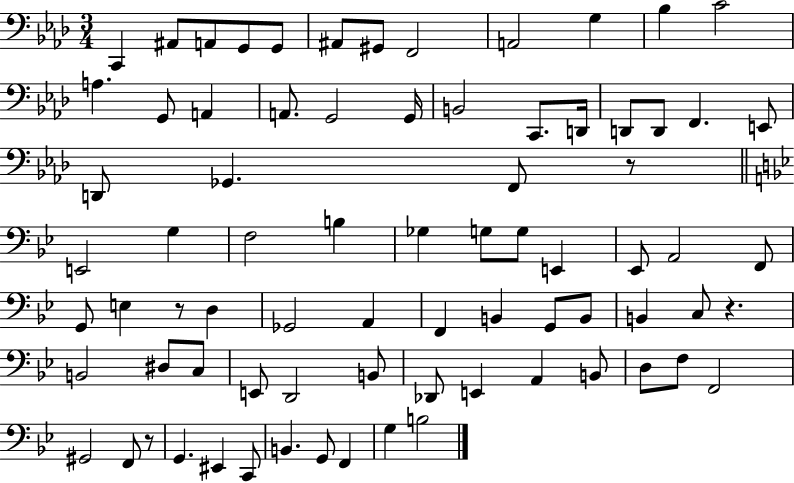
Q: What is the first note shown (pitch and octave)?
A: C2